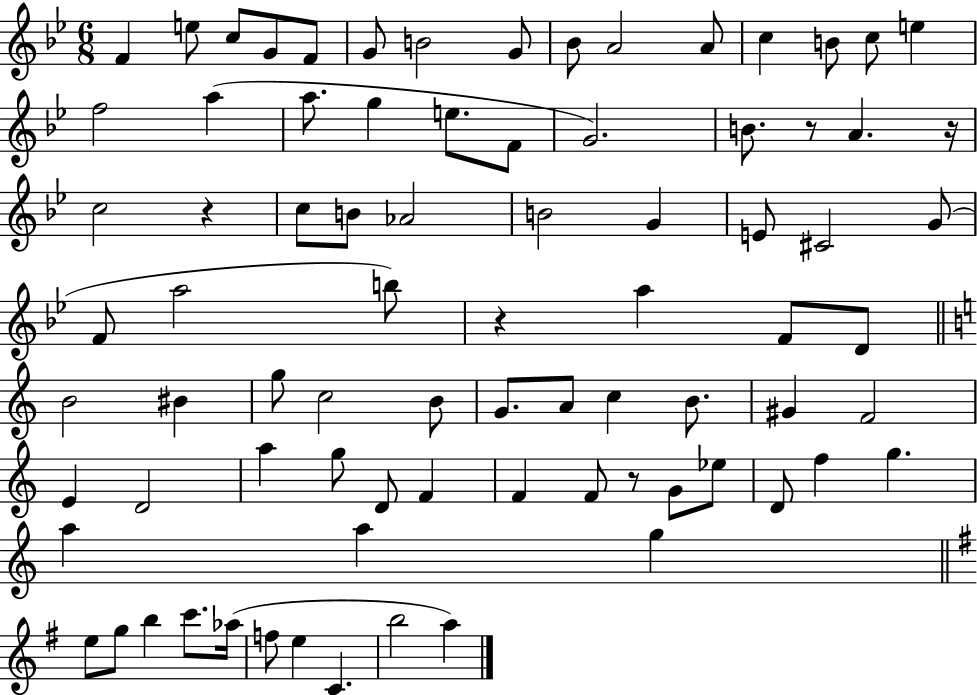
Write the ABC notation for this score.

X:1
T:
M:6/8
L:1/8
K:Bb
F2 =e c G F | G =B4 G | B A4 A | c2 =B c =e2 |
f4 (a2 | a3/2 g2 =e3/2 F | G6) | =B3/2 z A3 z/2 |
c4 z2 | c =B _A4 | =B4 G2 | =E ^C4 (G |
F a4 =b) | z2 a2 F D ||
K:Am
B4 ^B2 | g c4 B | G3/2 A c2 B3/2 | ^G2 F4 |
E2 D4 | a2 g D F2 | F2 F z G _e | D f2 g3 |
a2 a2 g2 ||
K:Em
e g b2 c'3/2 (_a/2 | =f e2 C3 | b4 a2) |]